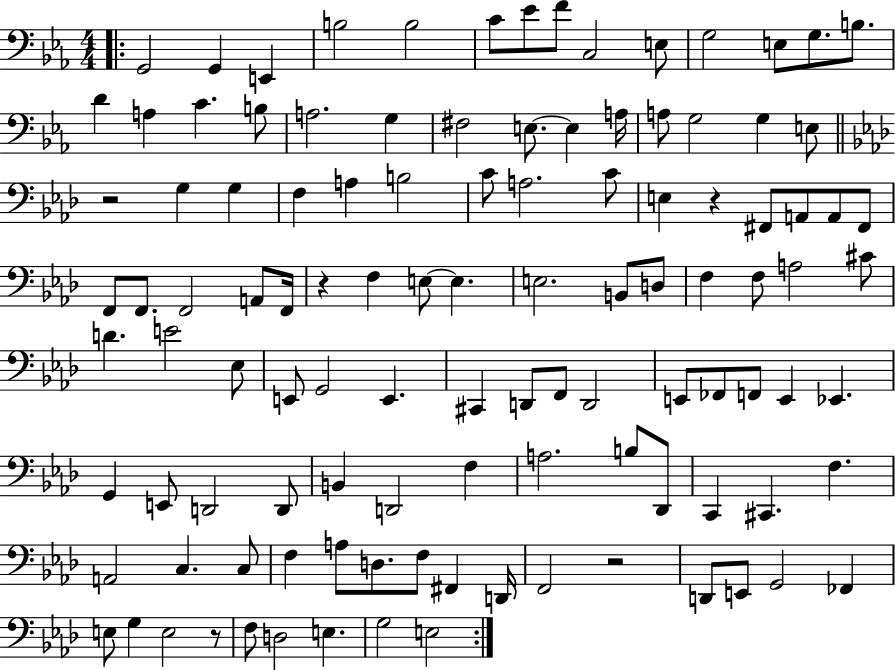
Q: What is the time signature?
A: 4/4